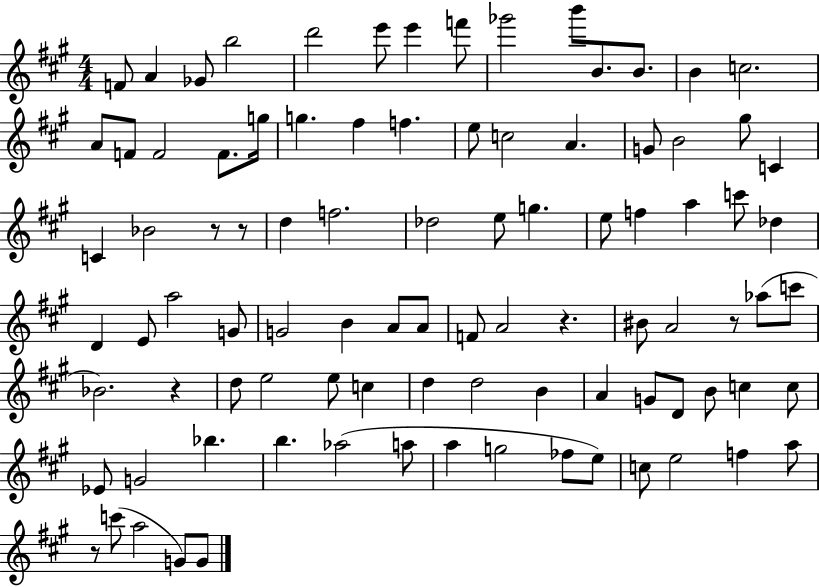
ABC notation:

X:1
T:
M:4/4
L:1/8
K:A
=F A2 _G b4 | d'4 e' e'2 =f' | _g'4 b' B3/2 B3/2 | B2 =c6 |
A =F =F4 =F3/2 =g/2 | =g3 f2 =f3 | e =c4 A3 | =G B4 ^g =C2 |
=C2 _B4 z z | d2 =f6 | _d4 e =g3 | e =f2 a2 =c' _d2 |
D2 E a4 =G | =G4 B2 A A | =F A4 z3 | ^B A4 z (_a =c' |
_B6) z2 | d e4 e =c2 | d2 d4 B2 | A2 =G D B =c2 =c |
_E =G4 _b3 | b3 (_a4 =a | a2 =g4 _f e) | =c e4 =f2 a |
z (=c' a4 =G) =G |]